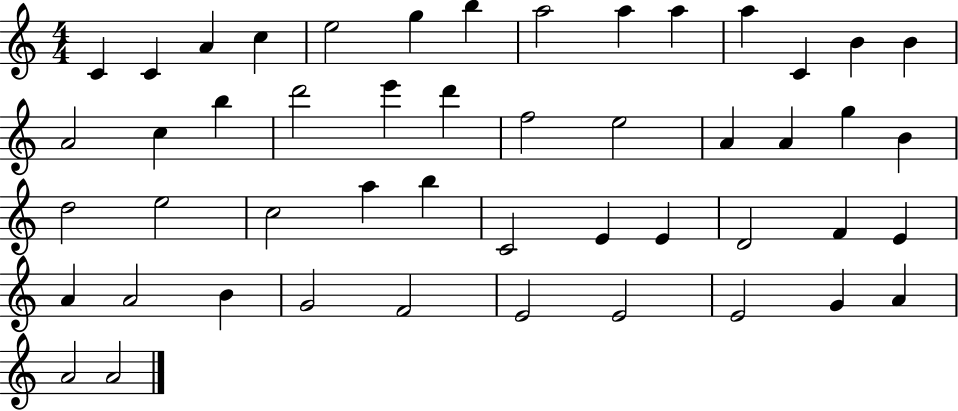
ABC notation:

X:1
T:
M:4/4
L:1/8
K:C
C2 C2 A2 c2 | e4 g2 b2 | a4 a2 a2 | a2 C2 B2 B2 |
A4 c2 b2 | d'4 e'2 d'2 | f4 e4 | A2 A2 g2 B2 |
d4 e4 | c4 a2 b2 | C4 E2 E2 | D4 F2 E2 |
A2 A4 B2 | G4 F4 | E4 E4 | E4 G2 A2 |
A4 A4 |]